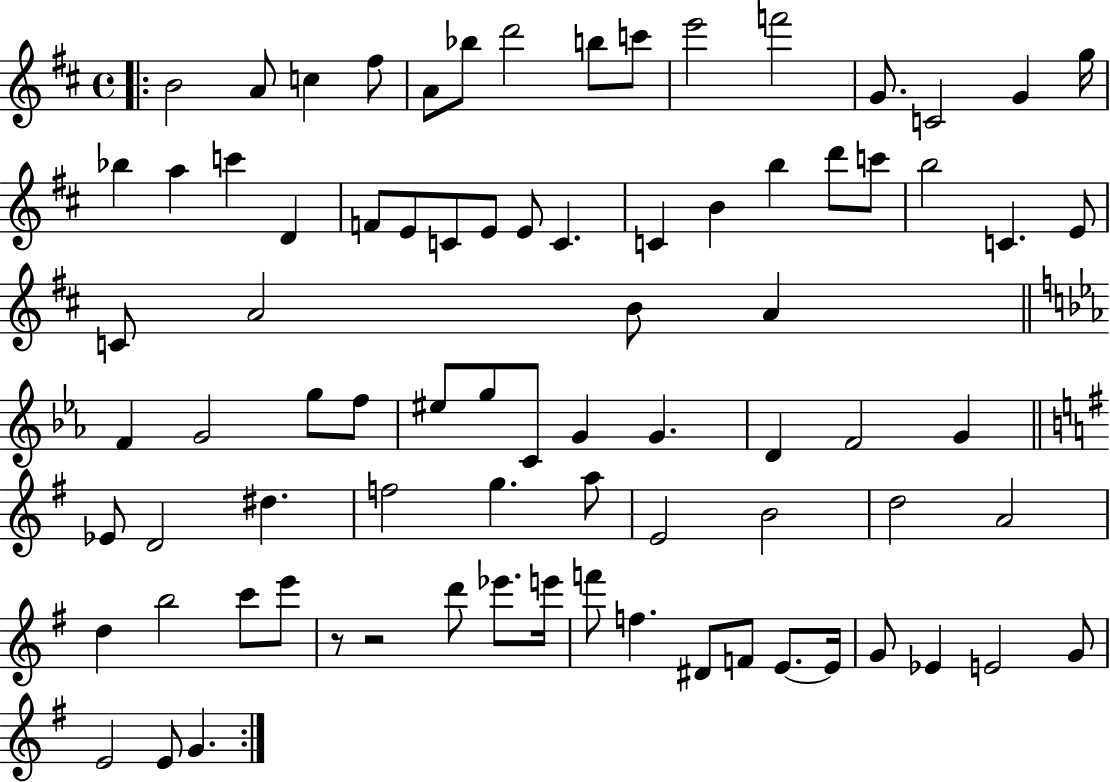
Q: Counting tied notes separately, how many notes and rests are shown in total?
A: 81